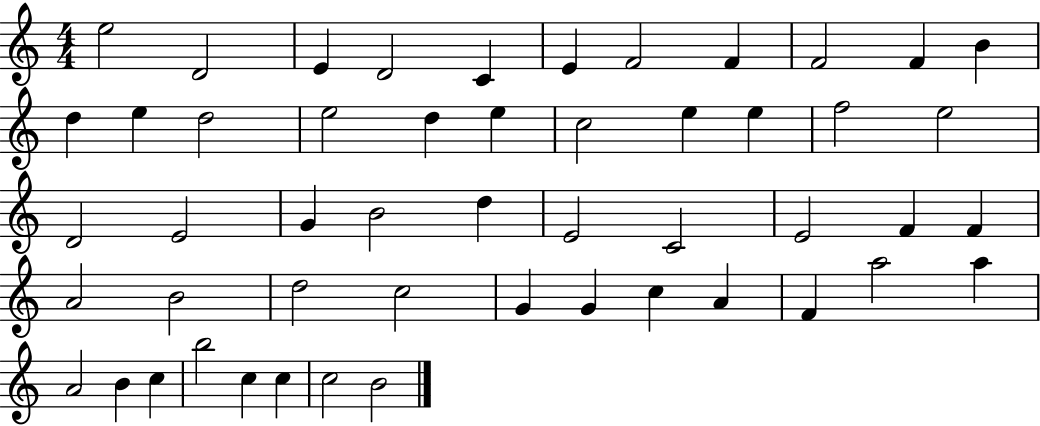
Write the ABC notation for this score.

X:1
T:
M:4/4
L:1/8
K:C
e4 D4 | E2 D4 C2 | E2 F4 F2 | F4 F2 B2 |
d2 e2 d4 | e4 d2 e2 | c4 e2 e2 | f4 e4 |
D4 E4 | G2 B4 d2 | E4 C4 | E4 F2 F2 |
A4 B4 | d4 c4 | G2 G2 c2 A2 | F2 a4 a2 |
A4 B2 c2 | b4 c2 c2 | c4 B4 |]